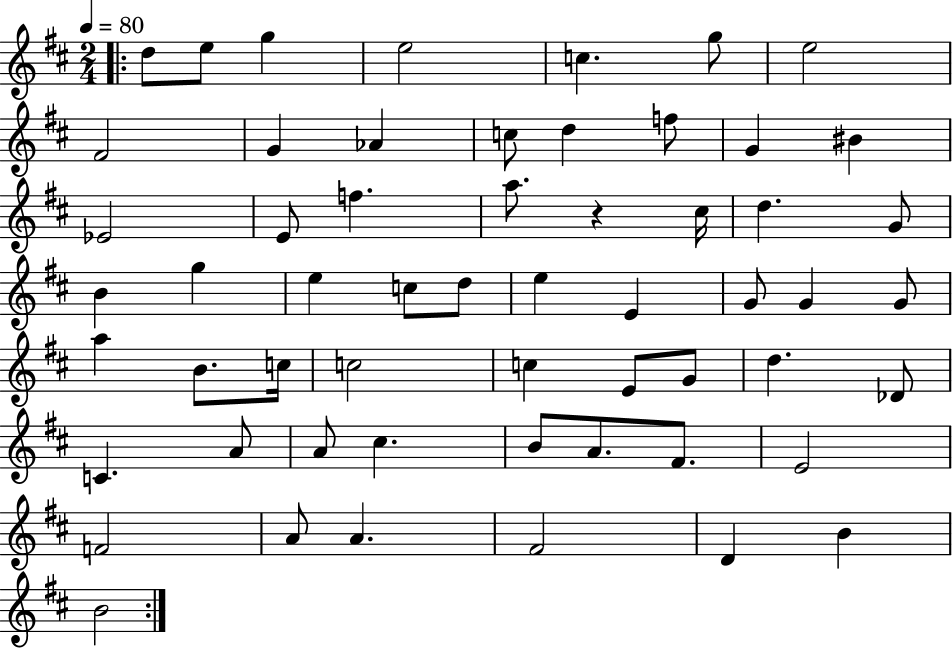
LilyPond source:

{
  \clef treble
  \numericTimeSignature
  \time 2/4
  \key d \major
  \tempo 4 = 80
  \repeat volta 2 { \bar ".|:" d''8 e''8 g''4 | e''2 | c''4. g''8 | e''2 | \break fis'2 | g'4 aes'4 | c''8 d''4 f''8 | g'4 bis'4 | \break ees'2 | e'8 f''4. | a''8. r4 cis''16 | d''4. g'8 | \break b'4 g''4 | e''4 c''8 d''8 | e''4 e'4 | g'8 g'4 g'8 | \break a''4 b'8. c''16 | c''2 | c''4 e'8 g'8 | d''4. des'8 | \break c'4. a'8 | a'8 cis''4. | b'8 a'8. fis'8. | e'2 | \break f'2 | a'8 a'4. | fis'2 | d'4 b'4 | \break b'2 | }
}